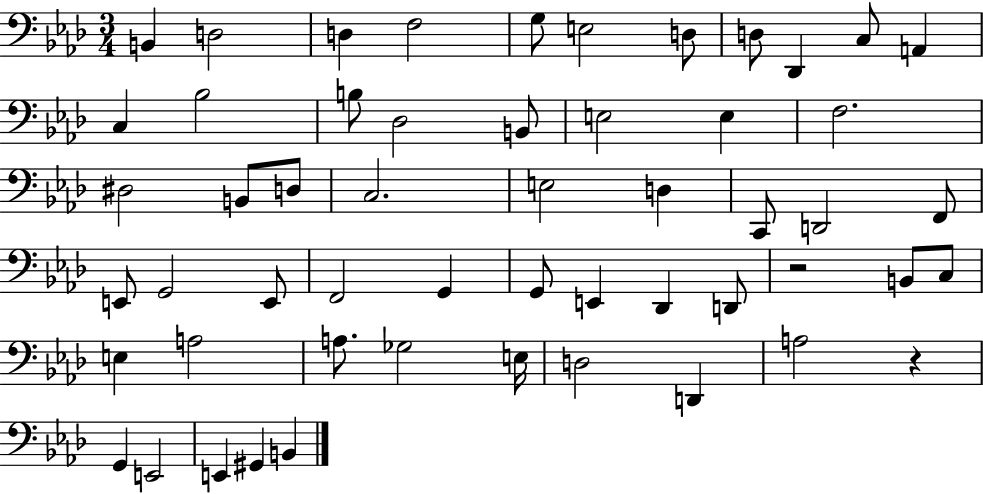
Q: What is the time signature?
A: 3/4